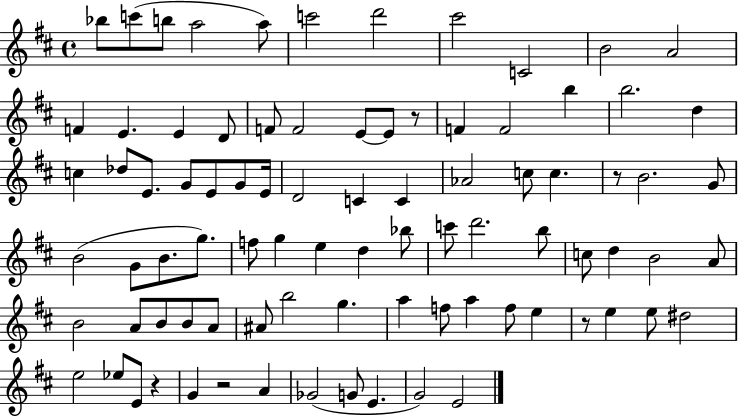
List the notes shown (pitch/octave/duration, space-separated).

Bb5/e C6/e B5/e A5/h A5/e C6/h D6/h C#6/h C4/h B4/h A4/h F4/q E4/q. E4/q D4/e F4/e F4/h E4/e E4/e R/e F4/q F4/h B5/q B5/h. D5/q C5/q Db5/e E4/e. G4/e E4/e G4/e E4/s D4/h C4/q C4/q Ab4/h C5/e C5/q. R/e B4/h. G4/e B4/h G4/e B4/e. G5/e. F5/e G5/q E5/q D5/q Bb5/e C6/e D6/h. B5/e C5/e D5/q B4/h A4/e B4/h A4/e B4/e B4/e A4/e A#4/e B5/h G5/q. A5/q F5/e A5/q F5/e E5/q R/e E5/q E5/e D#5/h E5/h Eb5/e E4/e R/q G4/q R/h A4/q Gb4/h G4/e E4/q. G4/h E4/h